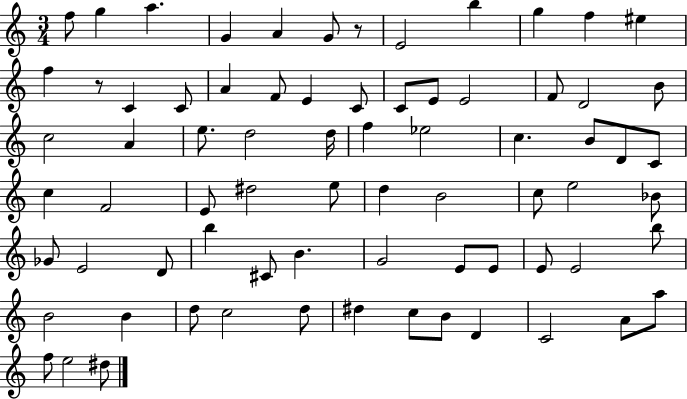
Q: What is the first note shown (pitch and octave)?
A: F5